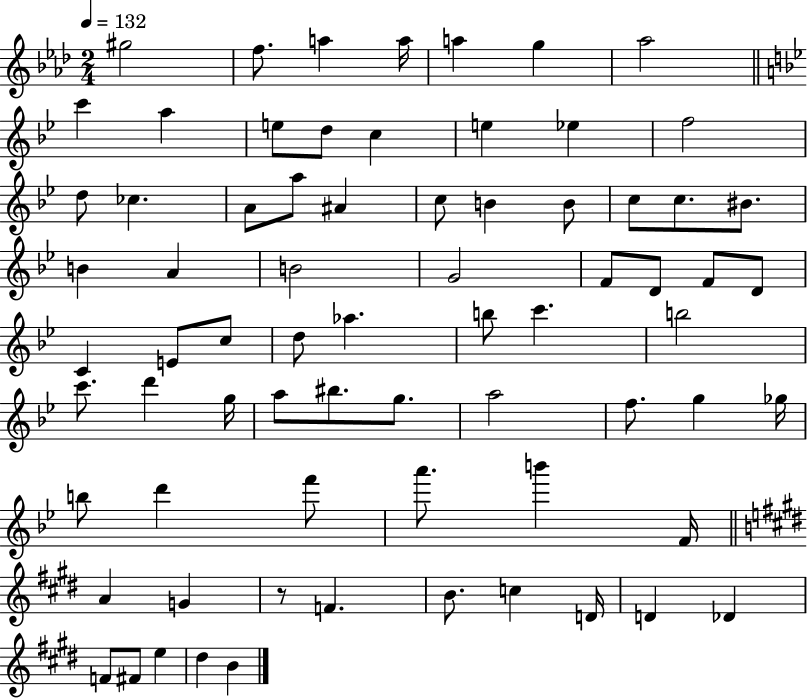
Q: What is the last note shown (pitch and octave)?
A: B4